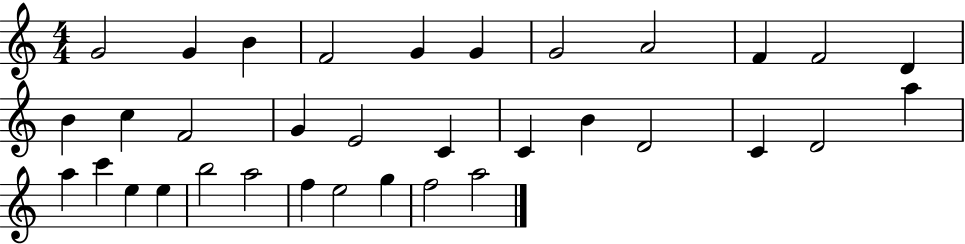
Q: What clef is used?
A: treble